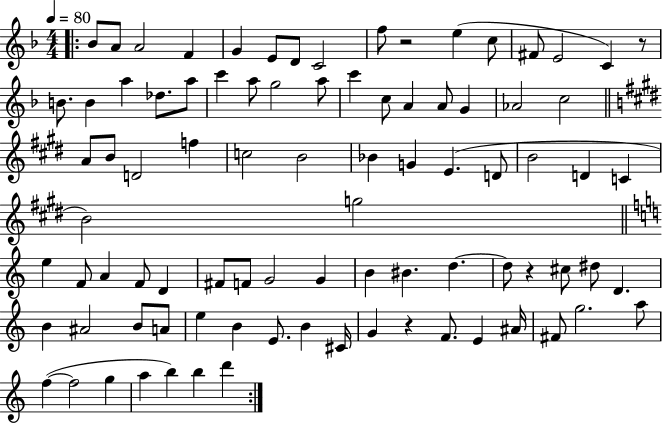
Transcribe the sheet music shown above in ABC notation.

X:1
T:
M:4/4
L:1/8
Q:1/4=80
K:F
|: B A A4 F2 | G2 E D C4 | f z4 (e2 c | ^F E4 C2) z |
=B3/2 =B2 a2 _d3/2 a | c'2 a g4 a | c'2 c A2 A G2 | _A4 c4 ||
K:E
A B =D4 =f2 | =c4 B4 | _B2 =G2 (E3 =D | B4 =D2 =C2 |
B4) =g4 ||
K:C
e2 F A2 F D2 | ^F =F G4 G2 | B2 ^B3 d3- | d z2 ^c ^d =D3 |
B2 ^A4 B =A | e2 B2 E3/2 B2 ^C/2 | G2 z2 F3/2 E2 ^A/2 | ^F g6 a |
(f2- f4 g2 | a2 b2) b2 d'2 :|